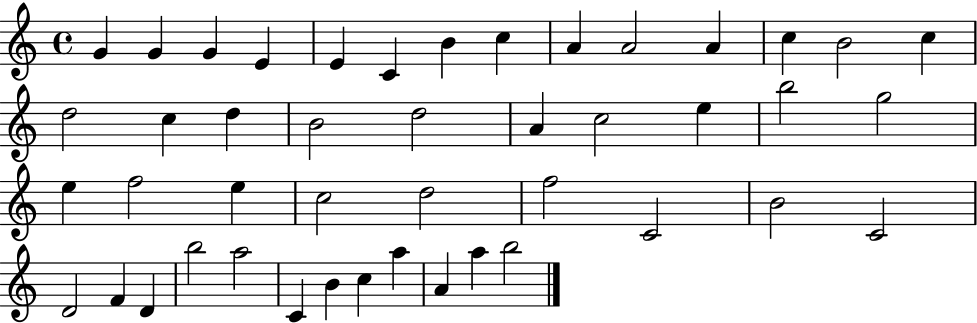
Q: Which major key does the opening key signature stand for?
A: C major